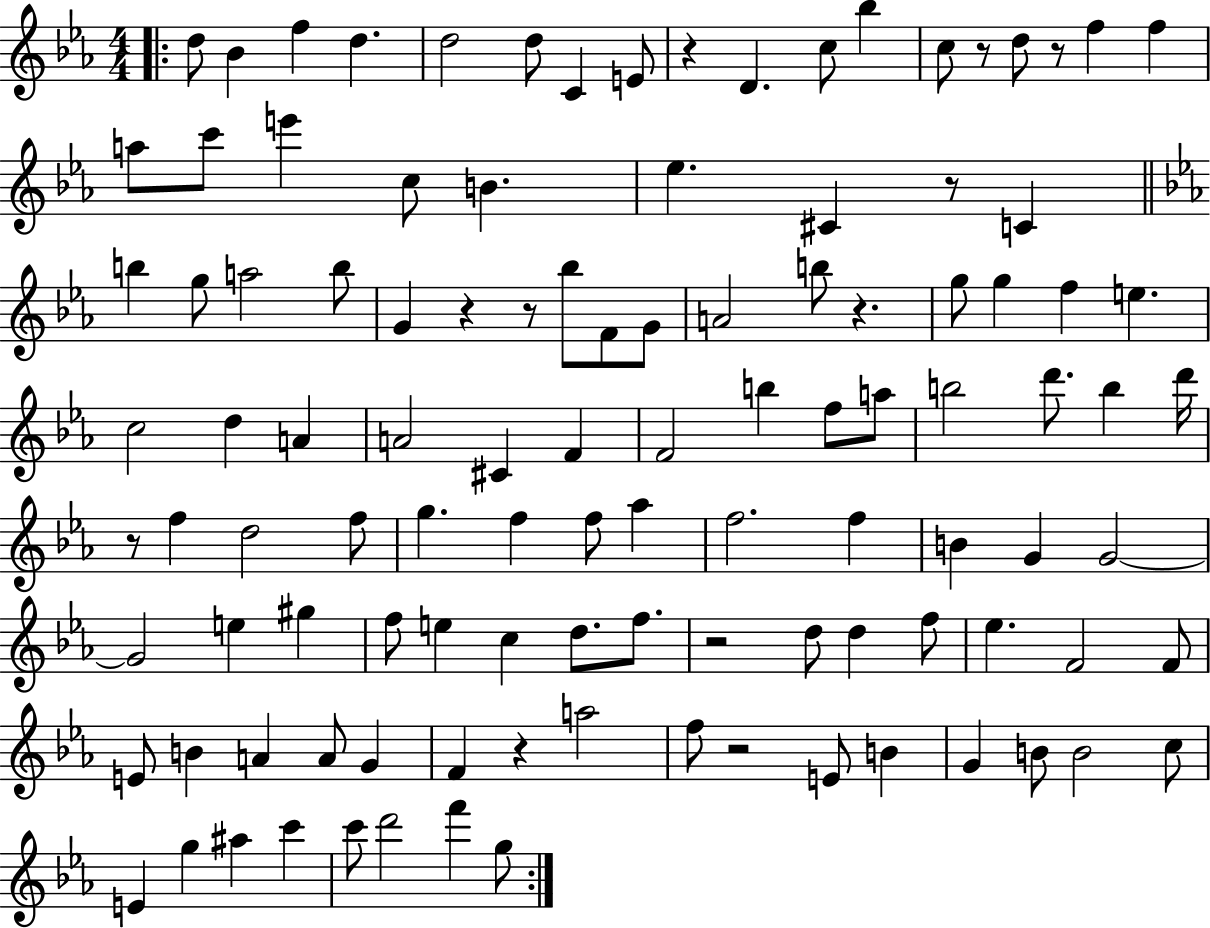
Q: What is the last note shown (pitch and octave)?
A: G5